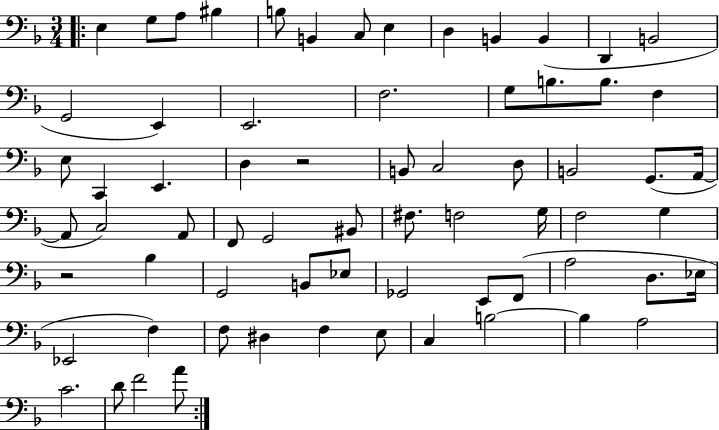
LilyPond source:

{
  \clef bass
  \numericTimeSignature
  \time 3/4
  \key f \major
  \repeat volta 2 { \bar ".|:" e4 g8 a8 bis4 | b8 b,4 c8 e4 | d4 b,4 b,4( | d,4 b,2 | \break g,2 e,4) | e,2. | f2. | g8 b8. b8. f4 | \break e8 c,4 e,4. | d4 r2 | b,8 c2 d8 | b,2 g,8.( a,16~ | \break a,8 c2) a,8 | f,8 g,2 bis,8 | fis8. f2 g16 | f2 g4 | \break r2 bes4 | g,2 b,8 ees8 | ges,2 e,8 f,8( | a2 d8. ees16 | \break ees,2 f4) | f8 dis4 f4 e8 | c4 b2~ | b4 a2 | \break c'2. | d'8 f'2 a'8 | }
}